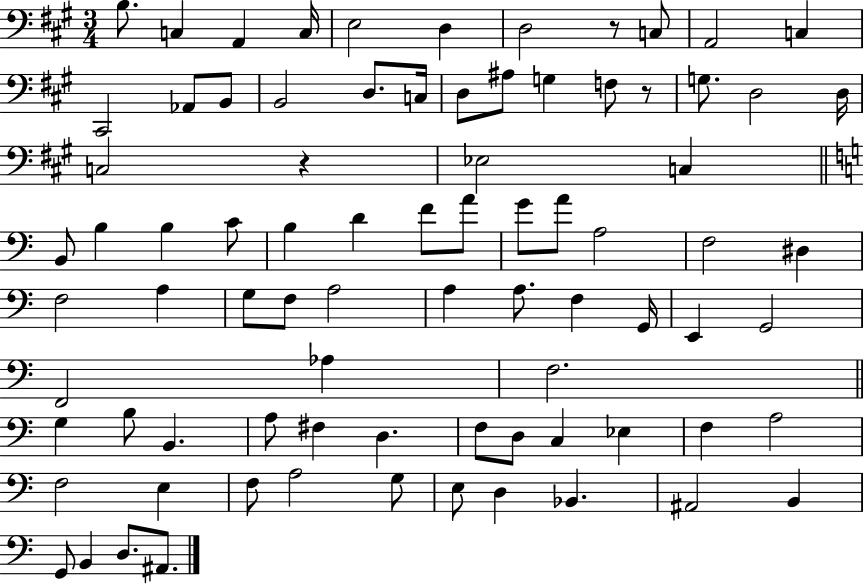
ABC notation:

X:1
T:
M:3/4
L:1/8
K:A clef=bass
B,3/2 =C,2 A,,2 =C,/2 | E,4 D,2 | D,4 z =C, | A,,4 =C,2 |
C,,4 _A,, B,, | B,,4 D,3/2 =C,/2 | D, ^A, =G,2 =F, z | =G,3/2 D,4 D,/2 |
=C,4 z2 | _E,4 =C,2 ||
K:C clef=bass
B,, B,2 B,2 C | B,2 D2 F A | G A A,4 | F,4 ^D,2 |
F,4 A,2 | G, F, A,4 | A,2 A,3/2 F,2 G,,/2 | E,,2 G,,4 |
F,,4 _A,2 | F,6 ||
K:C clef=bass
G,2 B, B,,3 | A, ^F,2 D,3 | F, D, C,2 _E,2 | F,2 A,4 |
F,4 E,2 | F, A,4 G, | E, D,2 _B,,3 | ^A,,4 B,,2 |
G,, B,,2 D,3/2 ^A,,3/2 |]